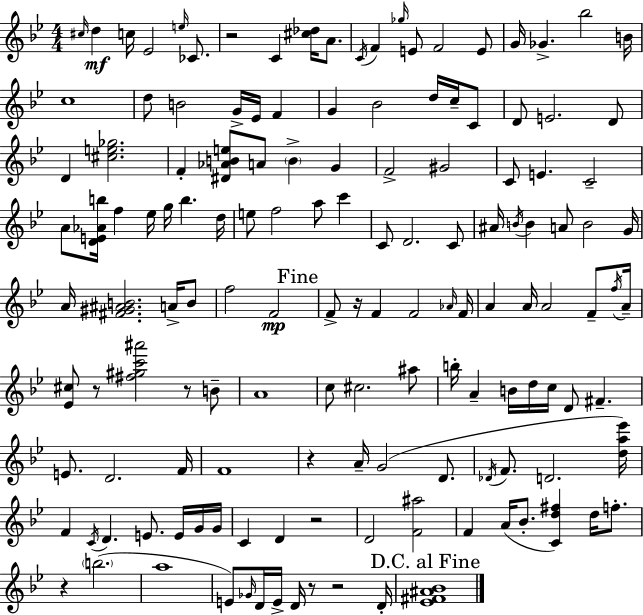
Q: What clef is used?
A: treble